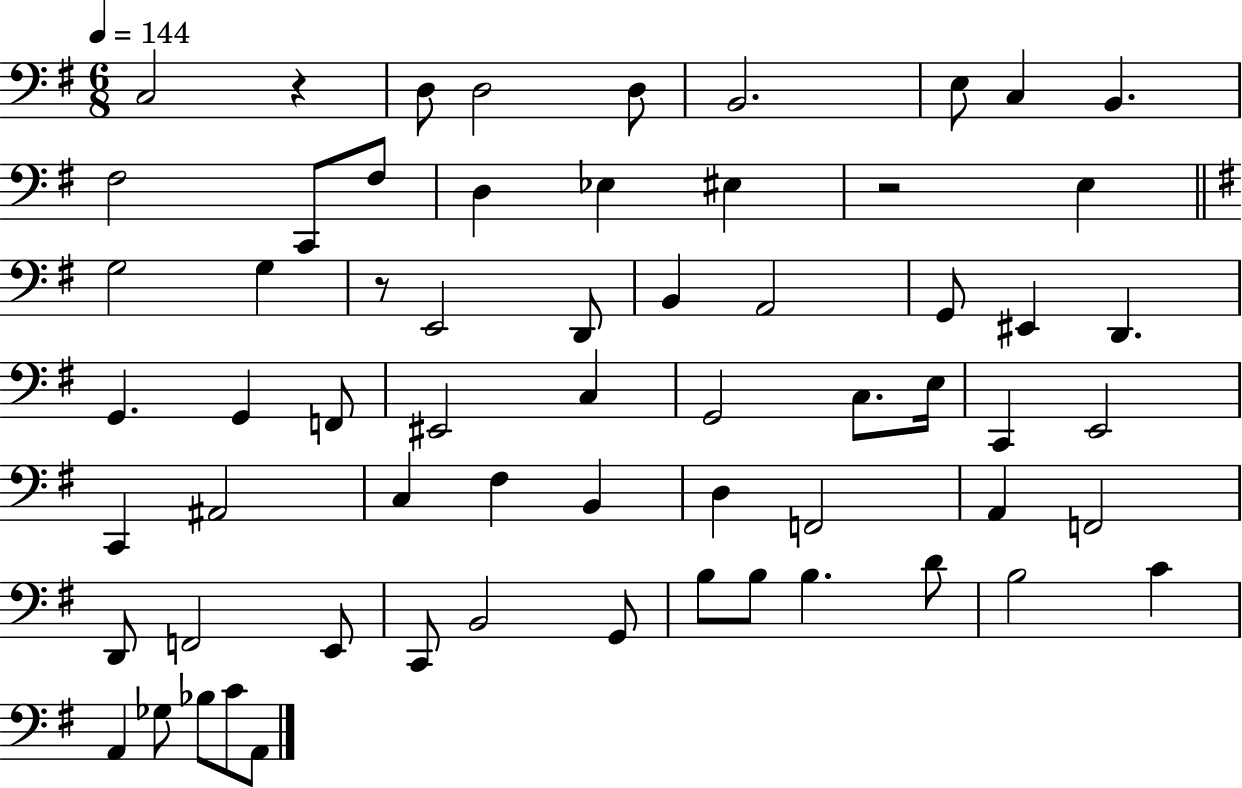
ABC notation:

X:1
T:
M:6/8
L:1/8
Q:1/4=144
K:G clef=bass
C,4 z2 | D, D,4 D, | B,,6 | E, C,2 B,,3 |
F,4 C,, F, | D,2 _E,2 ^E,2 | z4 E,2 ||
K:G clef=bass
G,4 G,2 | z E,,4 D,, | B,,2 A,,4 | G,, ^E,,2 D,,3 |
G,,3 G,,2 =F,, | ^E,,4 C,2 | G,,4 C,3/2 E,/2 | C,,2 E,,4 |
C,,2 ^A,,4 | C,2 F,2 B,,2 | D,2 =F,,4 | A,,2 =F,,4 |
D,, =F,,4 E,, | C,, B,,4 G,, | B, B, B,3 D | B,4 C2 |
A,,2 _G, _B, C A,, |]